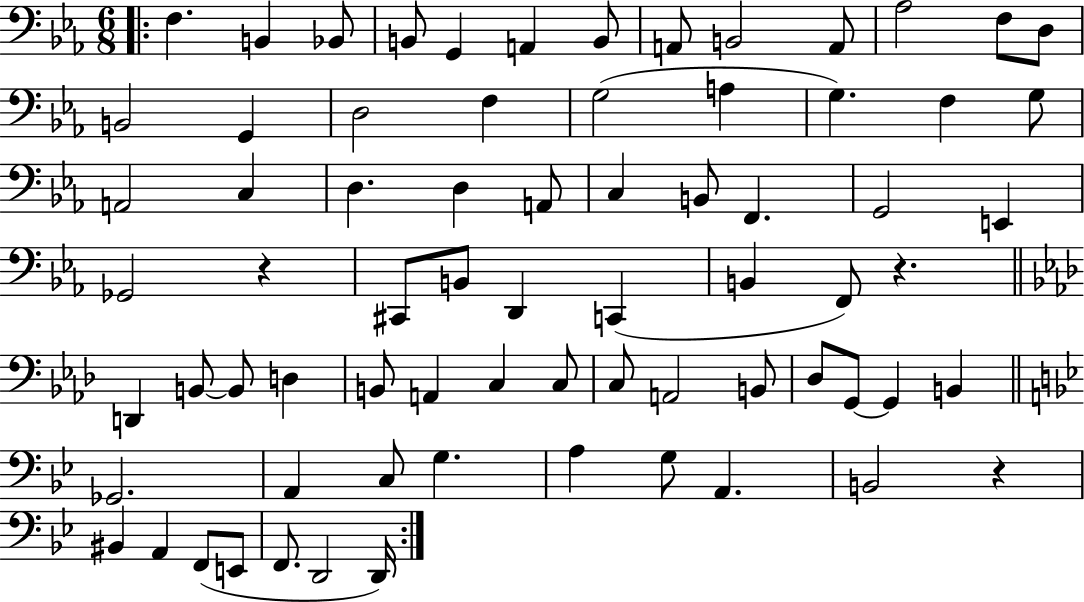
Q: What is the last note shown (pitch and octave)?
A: D2